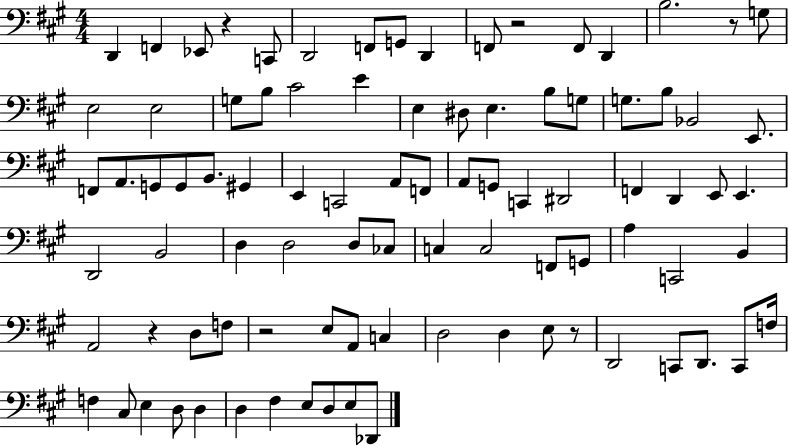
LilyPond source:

{
  \clef bass
  \numericTimeSignature
  \time 4/4
  \key a \major
  d,4 f,4 ees,8 r4 c,8 | d,2 f,8 g,8 d,4 | f,8 r2 f,8 d,4 | b2. r8 g8 | \break e2 e2 | g8 b8 cis'2 e'4 | e4 dis8 e4. b8 g8 | g8. b8 bes,2 e,8. | \break f,8 a,8. g,8 g,8 b,8. gis,4 | e,4 c,2 a,8 f,8 | a,8 g,8 c,4 dis,2 | f,4 d,4 e,8 e,4. | \break d,2 b,2 | d4 d2 d8 ces8 | c4 c2 f,8 g,8 | a4 c,2 b,4 | \break a,2 r4 d8 f8 | r2 e8 a,8 c4 | d2 d4 e8 r8 | d,2 c,8 d,8. c,8 f16 | \break f4 cis8 e4 d8 d4 | d4 fis4 e8 d8 e8 des,8 | \bar "|."
}